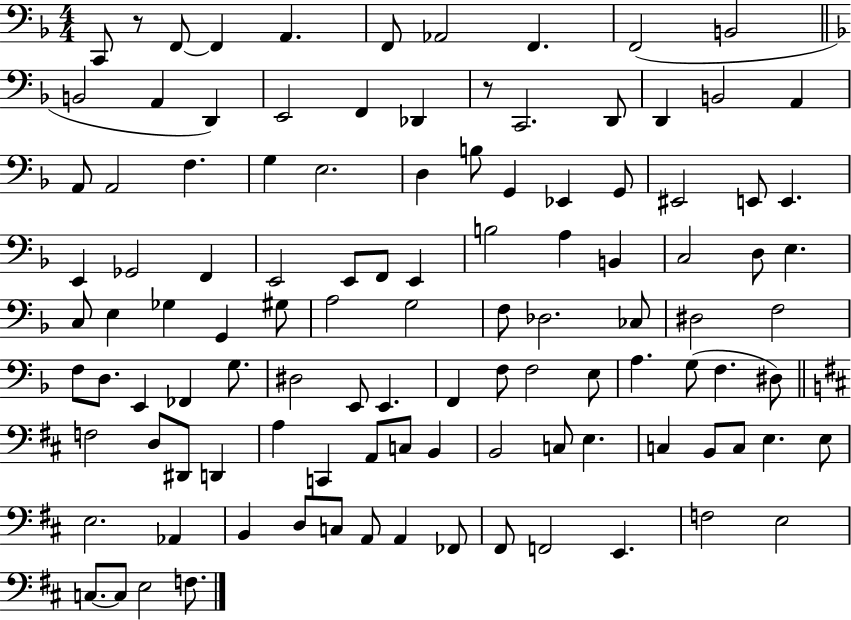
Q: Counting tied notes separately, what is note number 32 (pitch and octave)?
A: E2